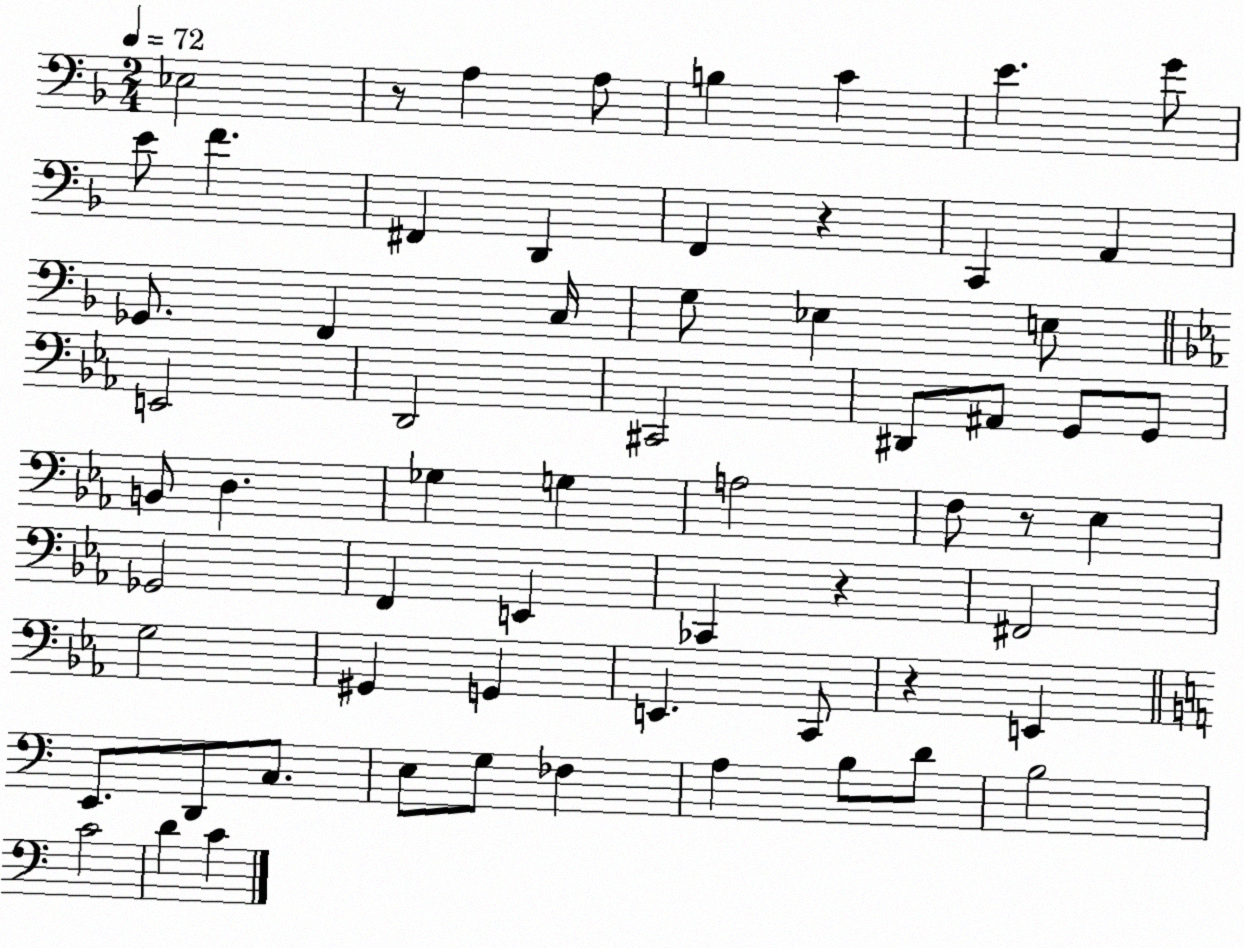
X:1
T:
M:2/4
L:1/8
Q:1/4=72
K:F clef=bass
_E,4 | z A,2 A, | =B,2 C2 | E3 G |
E F3 | ^F,,2 D,,2 | F,,2 z2 | C,,2 A,,2 |
_G,,3/2 F,,2 C,/2 | G, _E,2 =E, ||
K:Cm clef=bass
=E,,4 | D,,4 | ^C,,4 | ^D,, ^A,, G,, G,, |
=B,, D,3 | _G,2 =G,2 | =A,4 | F, z E,2 |
_G,,4 | F,,2 =E,,2 | _C,,2 z2 | ^F,,4 |
G,4 | ^G,,2 =G,,2 | =E,,3 C,, | z2 =E,,2 ||
K:Am clef=bass
E,,3/2 D,, C,3/2 | E, G, _F,2 | A,2 B, D | B,4 |
C4 | D2 C2 |]